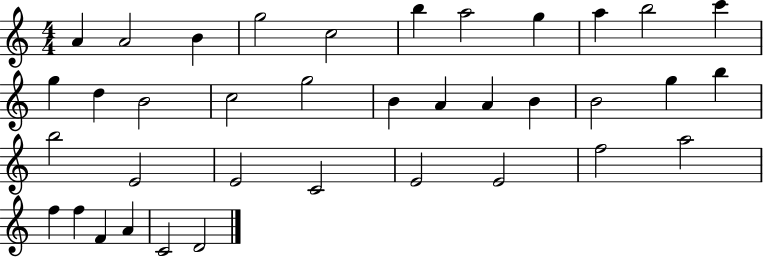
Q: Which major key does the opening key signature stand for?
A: C major